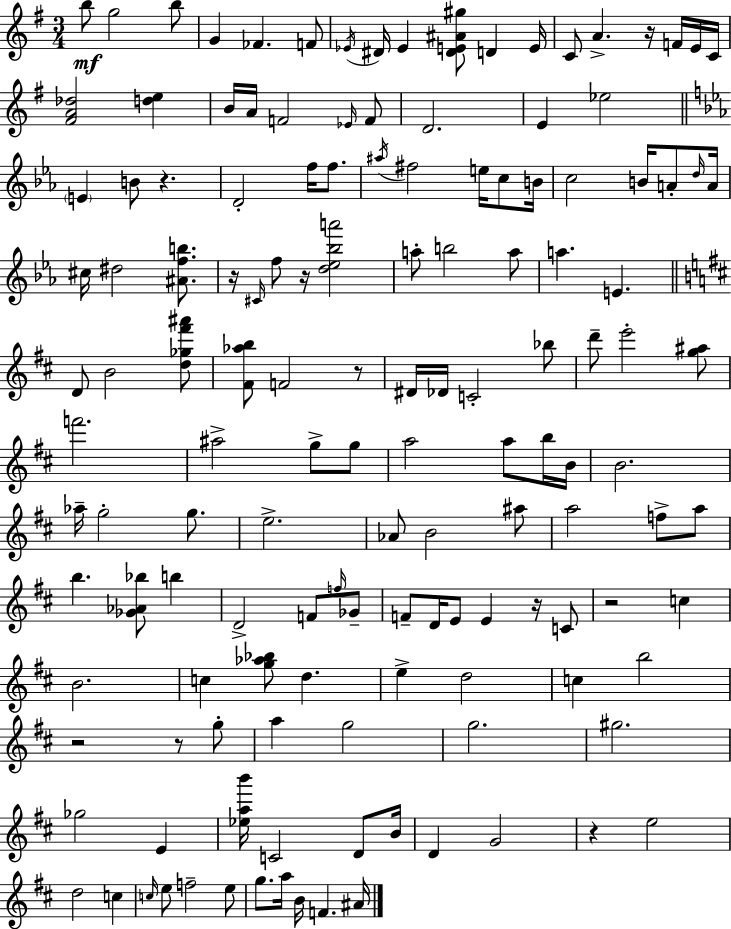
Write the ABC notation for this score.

X:1
T:
M:3/4
L:1/8
K:Em
!mf!b g4 b | G2 _F3 =F | {/_E/2} ^D/2 _E2 [^D=E^A^g] =D2 =E/2 | C !accent!A3 z/2 =F/2 E/2 C/2 |
[FA_d]4 [=de]2 | B/2 A/2 =F4 {_E/2} =F | D6 | E2 _e4 ||
K:Eb
=E2 =B z3 | .D4 f/2 f3/2 | {/^a/2} ^f4 =e/2 c =B/2 | c4 =B/2 .=A {d/2} =A/2 |
^c/2 ^d4 [^Af=b]3/2 | z/2 {^C/2} f z/2 [deb=a']4 | .=a =b4 =a | =a3 =E3 ||
K:D
D B4 [d_gf'^a'] | [F_ab] =F4 z | ^D/2 _D/2 .=C4 _b | !tenuto!d' .e'4 [g^a] |
=f'6 | !accent!^a4 !accent!g g | a4 a b/2 B/2 | B6 |
!tenuto!_a/2 .g4 g3/2 | !accent!e6 | _A B4 ^a | a4 !accent!=f a |
b3 [_G_A_b] =b2 | !accent!D4 =F {=f/2} !tenuto!_G | !tenuto!=F D/2 E E2 z/2 =C | z4 =c2 |
B6 | =c2 [g_a_b] d3 | !accent!e2 d4 | =c2 b4 |
z4 z .g | a2 g4 | g6 | ^g6 |
_g4 E2 | [_eab']/2 =C4 D B/2 | D2 G4 | z2 e4 |
d4 =c2 | {=c/2} e !tenuto!=f4 e | g3/2 a/2 B/2 =F3 ^A/2 |]